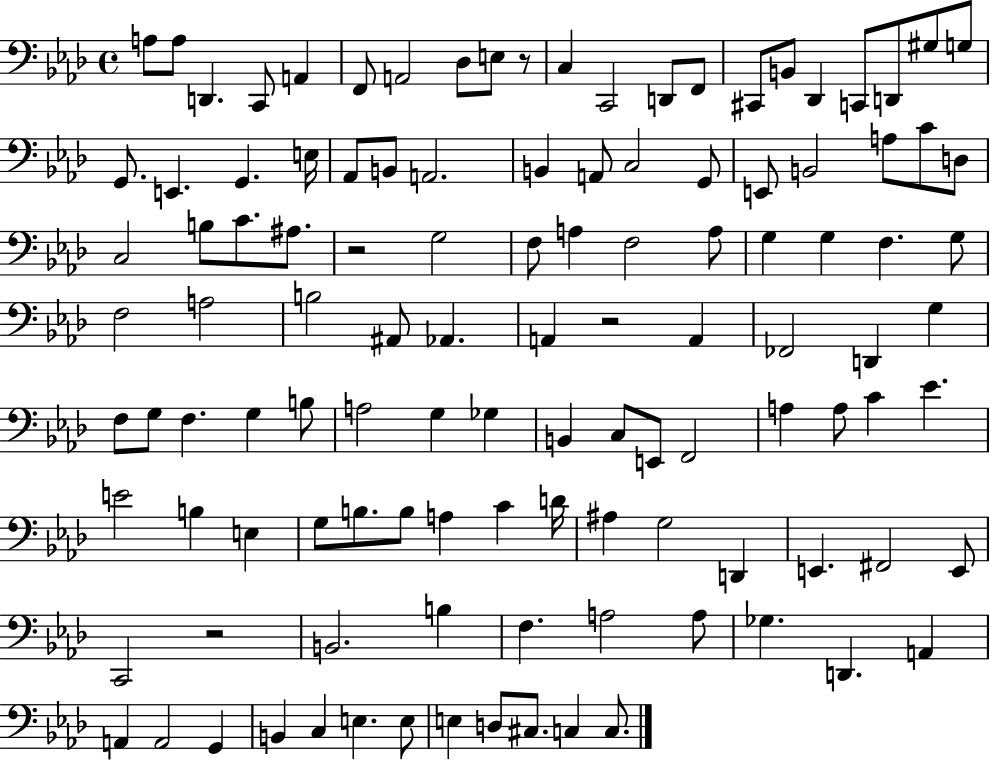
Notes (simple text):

A3/e A3/e D2/q. C2/e A2/q F2/e A2/h Db3/e E3/e R/e C3/q C2/h D2/e F2/e C#2/e B2/e Db2/q C2/e D2/e G#3/e G3/e G2/e. E2/q. G2/q. E3/s Ab2/e B2/e A2/h. B2/q A2/e C3/h G2/e E2/e B2/h A3/e C4/e D3/e C3/h B3/e C4/e. A#3/e. R/h G3/h F3/e A3/q F3/h A3/e G3/q G3/q F3/q. G3/e F3/h A3/h B3/h A#2/e Ab2/q. A2/q R/h A2/q Fb2/h D2/q G3/q F3/e G3/e F3/q. G3/q B3/e A3/h G3/q Gb3/q B2/q C3/e E2/e F2/h A3/q A3/e C4/q Eb4/q. E4/h B3/q E3/q G3/e B3/e. B3/e A3/q C4/q D4/s A#3/q G3/h D2/q E2/q. F#2/h E2/e C2/h R/h B2/h. B3/q F3/q. A3/h A3/e Gb3/q. D2/q. A2/q A2/q A2/h G2/q B2/q C3/q E3/q. E3/e E3/q D3/e C#3/e. C3/q C3/e.